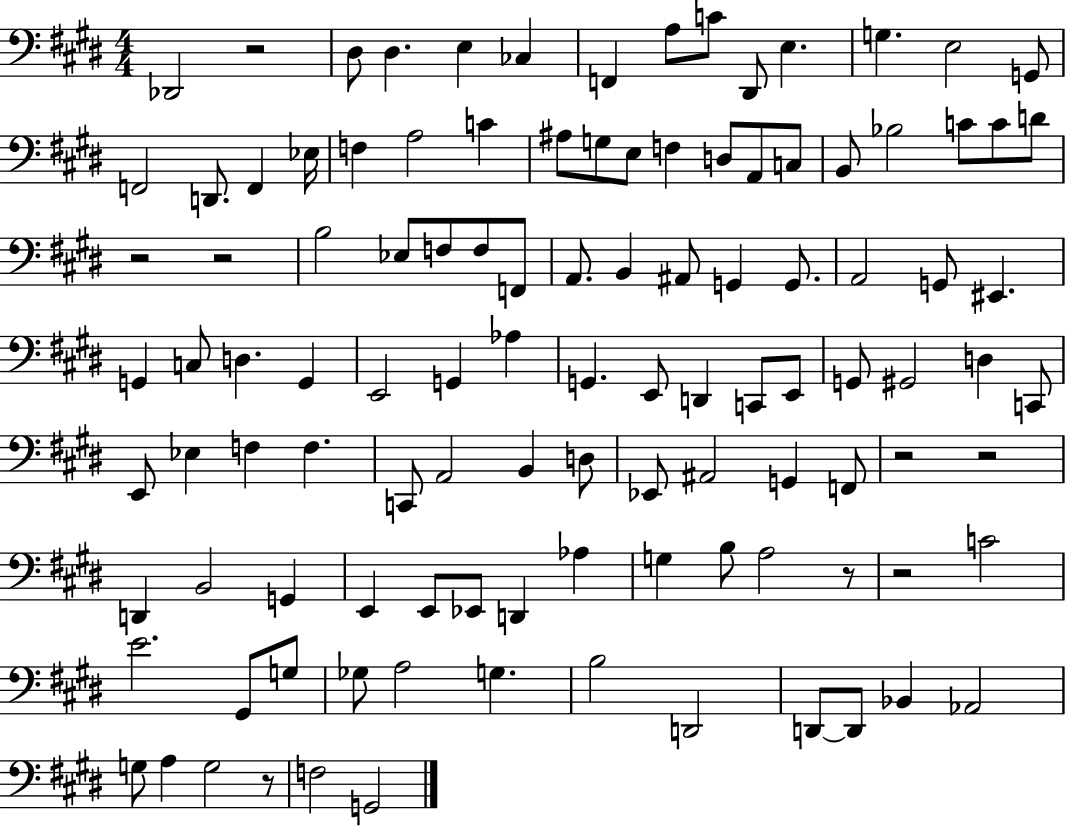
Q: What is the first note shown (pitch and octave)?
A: Db2